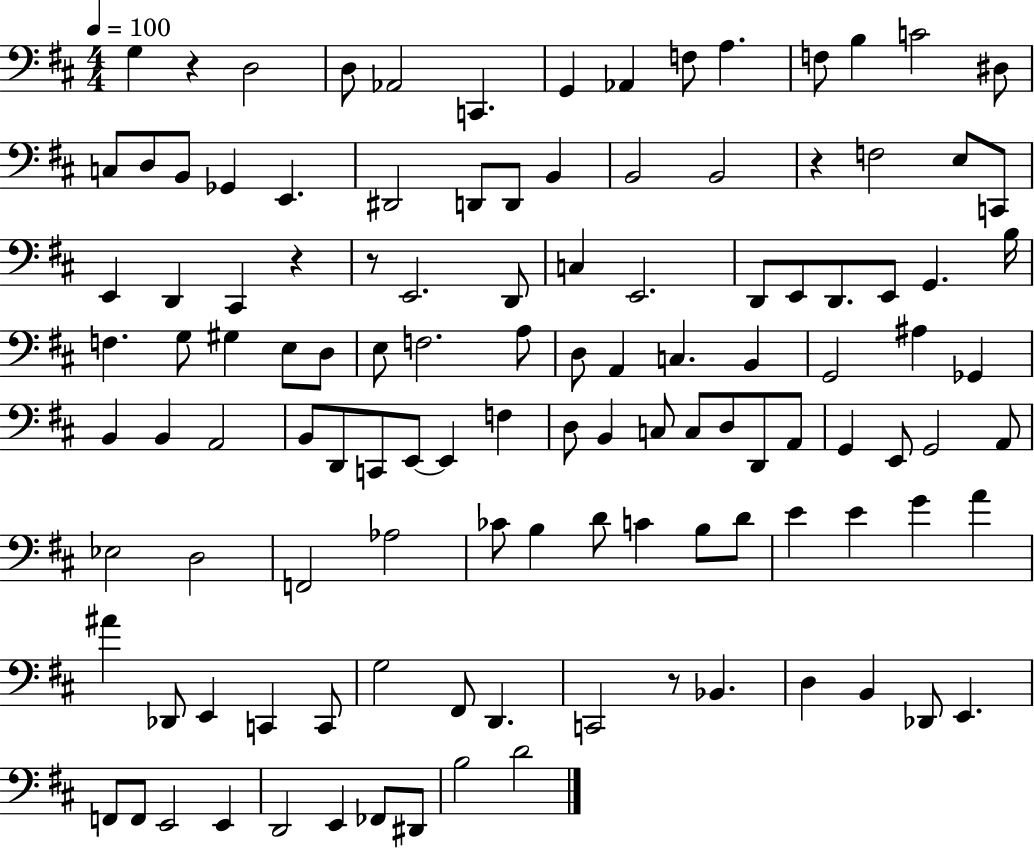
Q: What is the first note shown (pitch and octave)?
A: G3